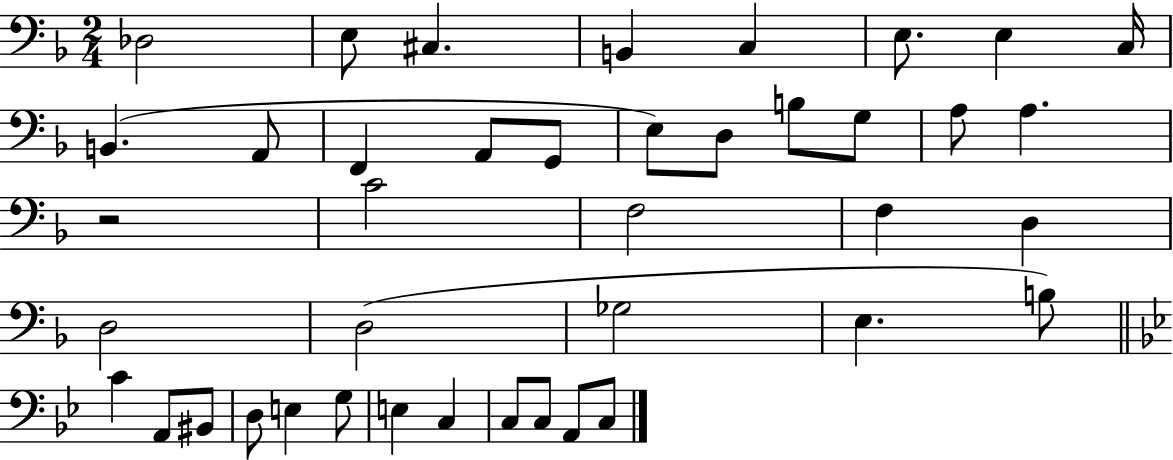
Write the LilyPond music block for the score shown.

{
  \clef bass
  \numericTimeSignature
  \time 2/4
  \key f \major
  des2 | e8 cis4. | b,4 c4 | e8. e4 c16 | \break b,4.( a,8 | f,4 a,8 g,8 | e8) d8 b8 g8 | a8 a4. | \break r2 | c'2 | f2 | f4 d4 | \break d2 | d2( | ges2 | e4. b8) | \break \bar "||" \break \key bes \major c'4 a,8 bis,8 | d8 e4 g8 | e4 c4 | c8 c8 a,8 c8 | \break \bar "|."
}